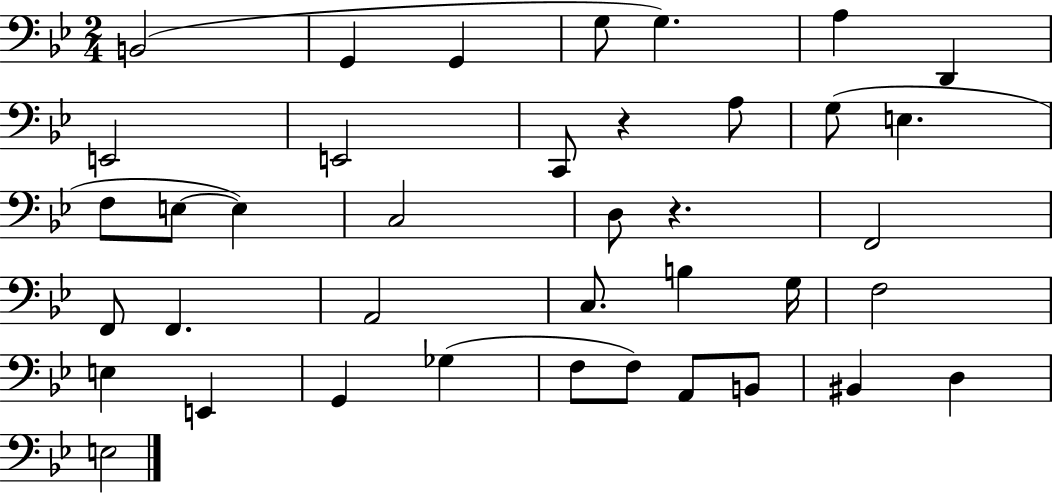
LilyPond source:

{
  \clef bass
  \numericTimeSignature
  \time 2/4
  \key bes \major
  b,2( | g,4 g,4 | g8 g4.) | a4 d,4 | \break e,2 | e,2 | c,8 r4 a8 | g8( e4. | \break f8 e8~ e4) | c2 | d8 r4. | f,2 | \break f,8 f,4. | a,2 | c8. b4 g16 | f2 | \break e4 e,4 | g,4 ges4( | f8 f8) a,8 b,8 | bis,4 d4 | \break e2 | \bar "|."
}